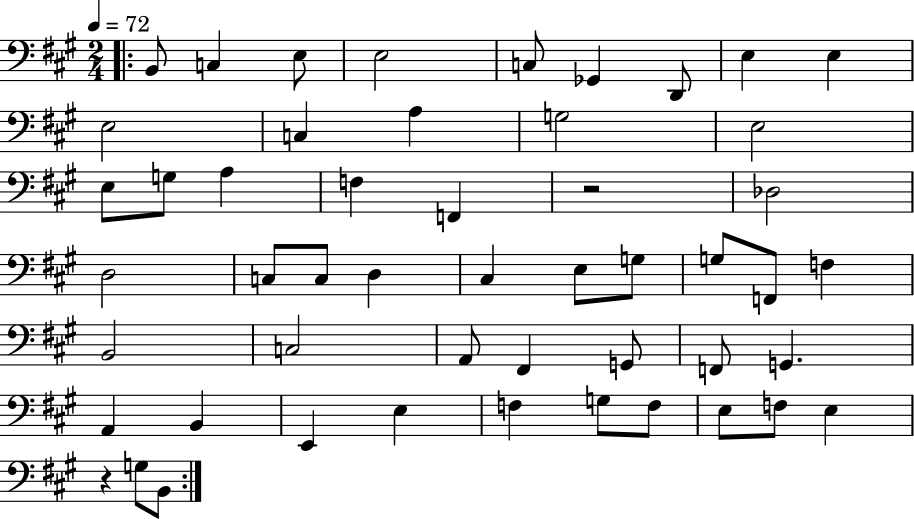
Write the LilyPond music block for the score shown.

{
  \clef bass
  \numericTimeSignature
  \time 2/4
  \key a \major
  \tempo 4 = 72
  \repeat volta 2 { \bar ".|:" b,8 c4 e8 | e2 | c8 ges,4 d,8 | e4 e4 | \break e2 | c4 a4 | g2 | e2 | \break e8 g8 a4 | f4 f,4 | r2 | des2 | \break d2 | c8 c8 d4 | cis4 e8 g8 | g8 f,8 f4 | \break b,2 | c2 | a,8 fis,4 g,8 | f,8 g,4. | \break a,4 b,4 | e,4 e4 | f4 g8 f8 | e8 f8 e4 | \break r4 g8 b,8 | }
}